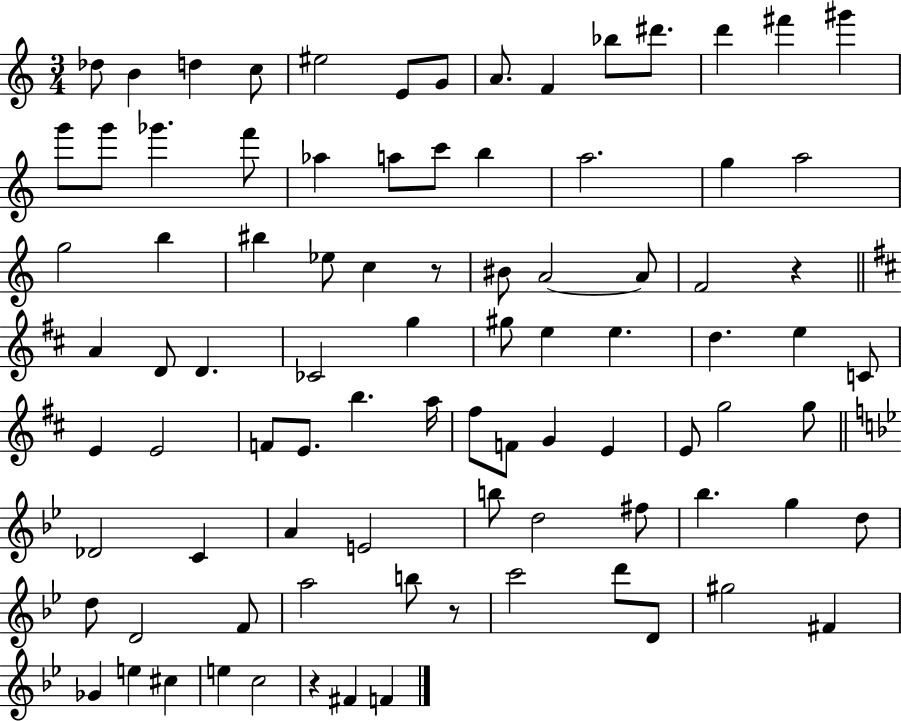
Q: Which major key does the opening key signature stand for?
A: C major